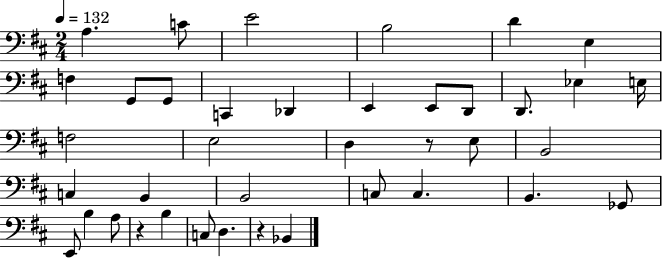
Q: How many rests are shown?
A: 3